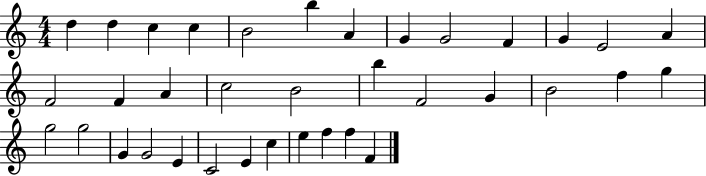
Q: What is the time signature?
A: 4/4